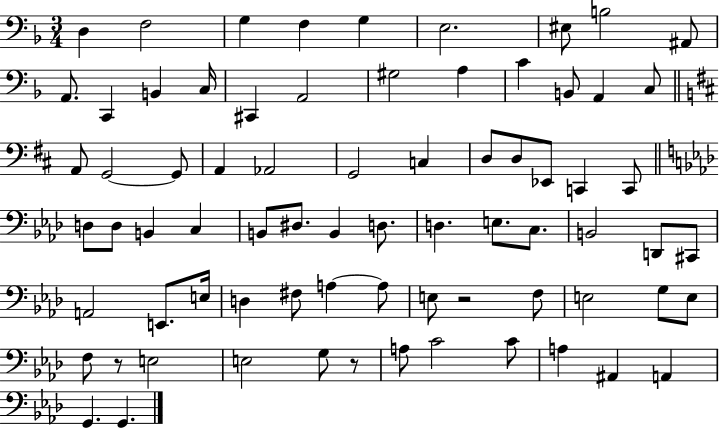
X:1
T:
M:3/4
L:1/8
K:F clef=bass
D,2 F,4 | G,2 F,2 G,2 | E,6 | ^E, =B,4 ^A,, |
A,,3/2 C,,2 =B,,2 C,/2 | ^C,,2 A,,4 | ^G,4 A,2 | C2 =B,, A,,2 C, ||
K:D clef=bass
A,, G,,4- G,, | A,,2 _A,,4 | G,,4 =C,2 | D, D, _E,, =C,,2 =C,, ||
K:Ab clef=bass
=D, =D, =B,,2 C,2 | =B,, ^D,3/2 =B,,2 =D,3/2 | =D,3 =E,3/2 C,3/2 | =B,,4 =D,, ^C,, |
=A,,4 =E,,3/2 =E,/2 | =D,2 ^F, =A,2- =A, | =E, z4 F, | =E,4 G, =E, |
F, z =E,4 | =E,4 G, z | =A, C4 C | =A,2 ^A,,2 =A,,2 |
G,,3 G,,3 |]